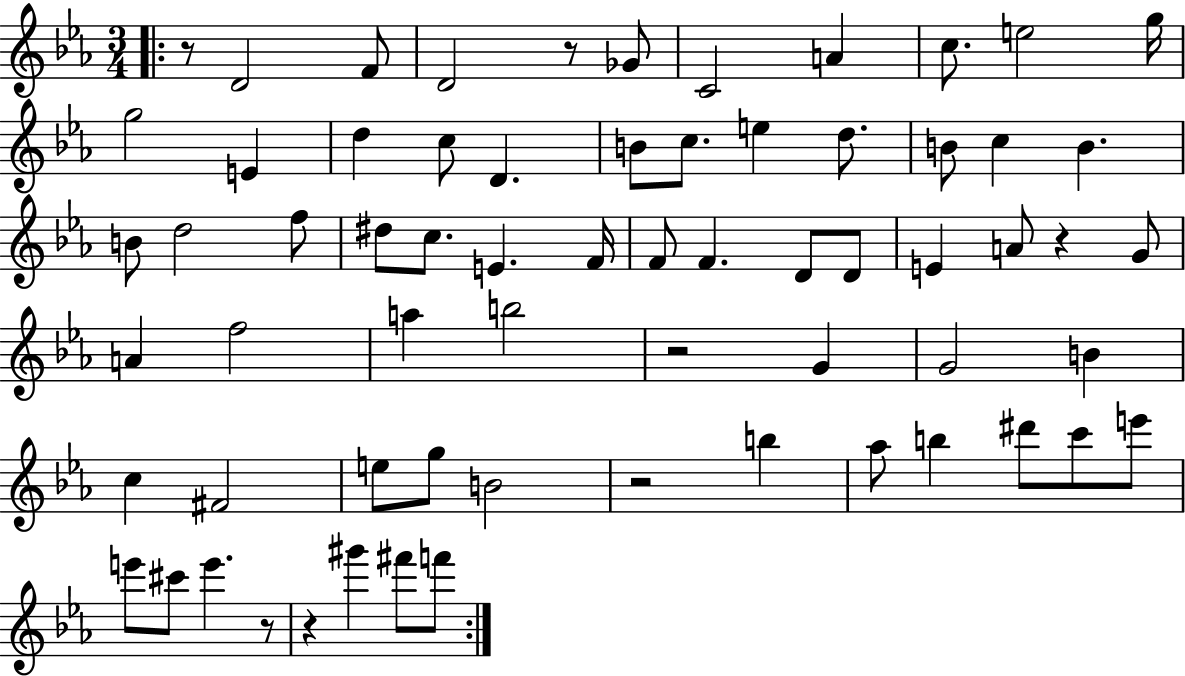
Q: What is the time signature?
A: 3/4